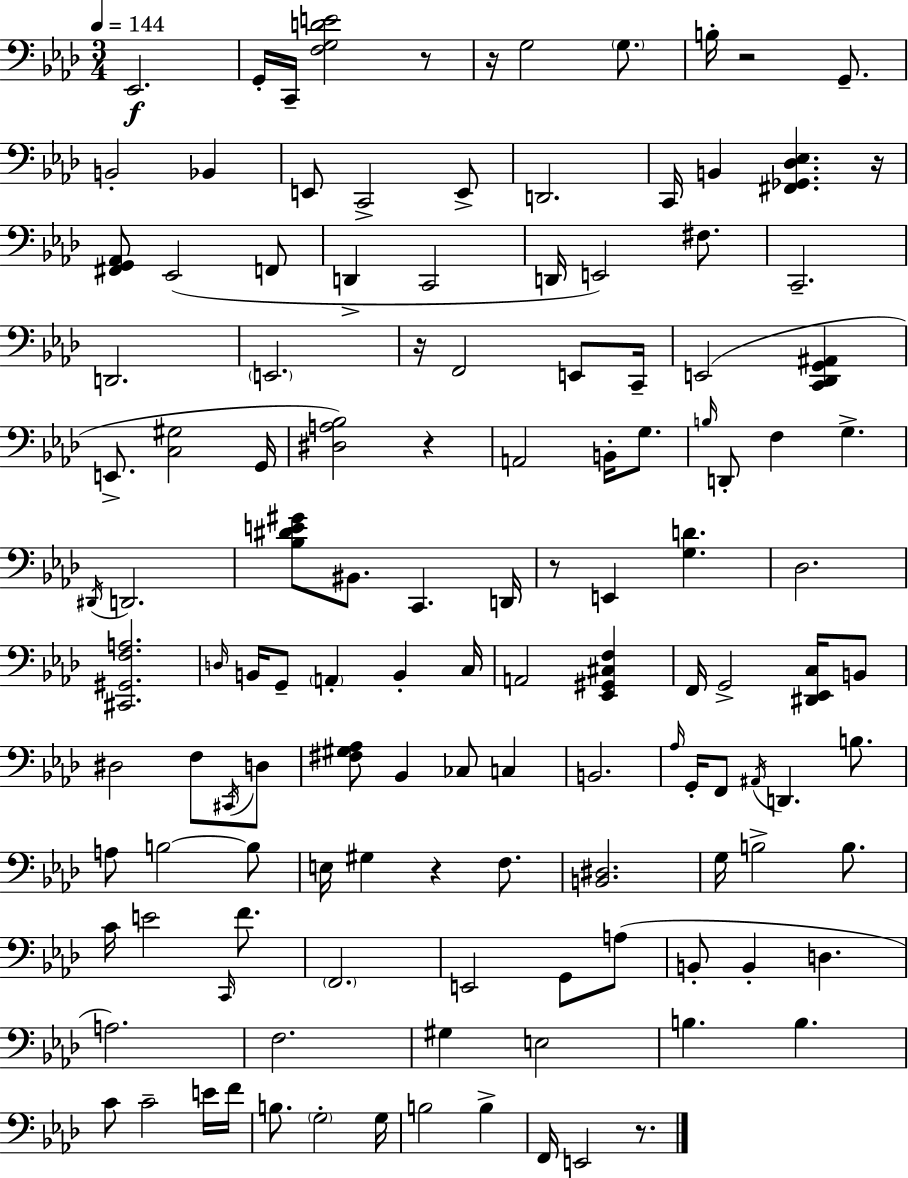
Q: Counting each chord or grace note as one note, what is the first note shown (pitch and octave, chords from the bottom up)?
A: Eb2